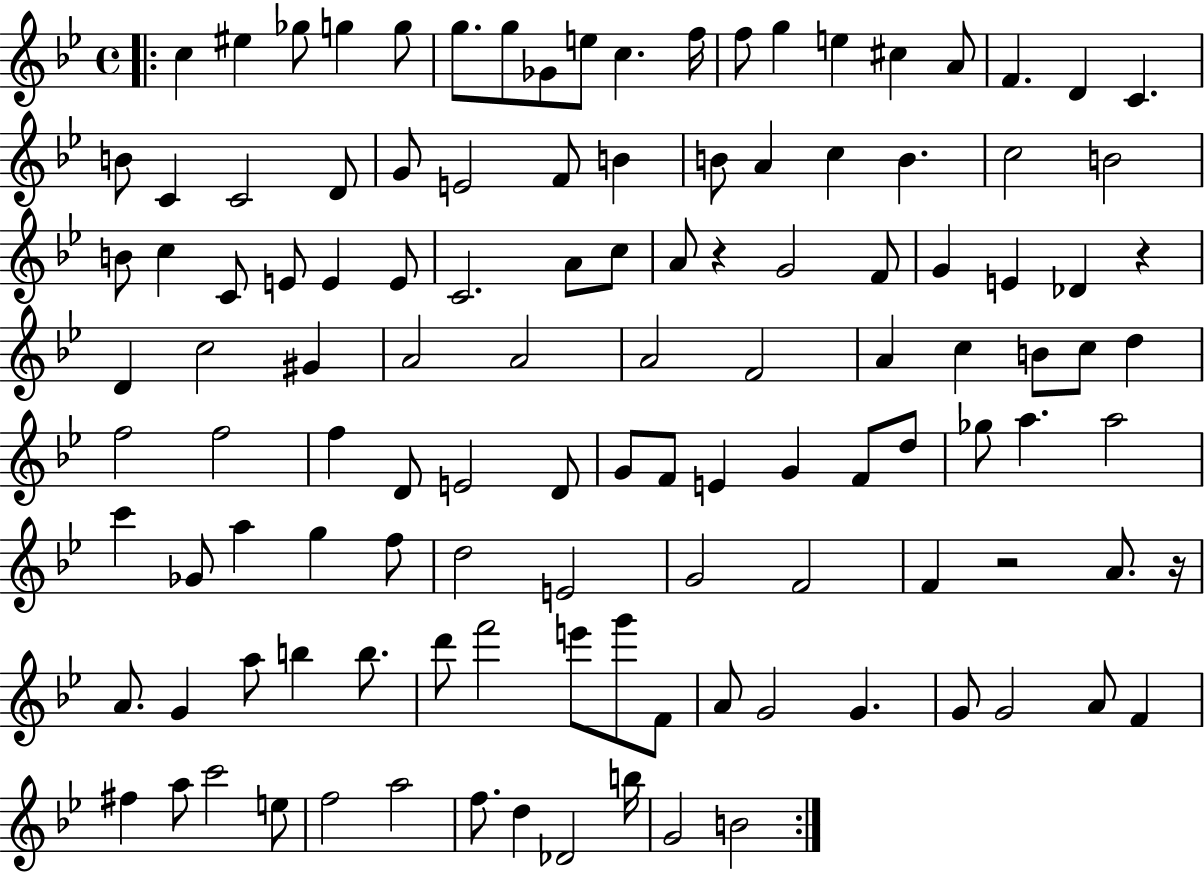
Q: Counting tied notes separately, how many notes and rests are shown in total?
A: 119